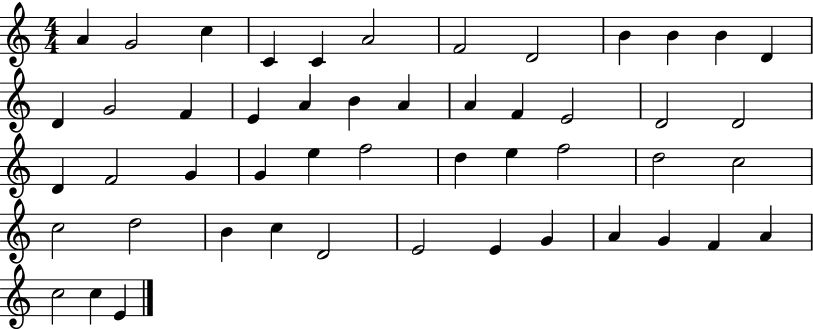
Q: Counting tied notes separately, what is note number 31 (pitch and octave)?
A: D5